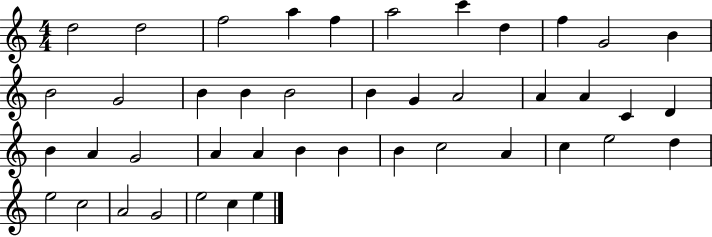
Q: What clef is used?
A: treble